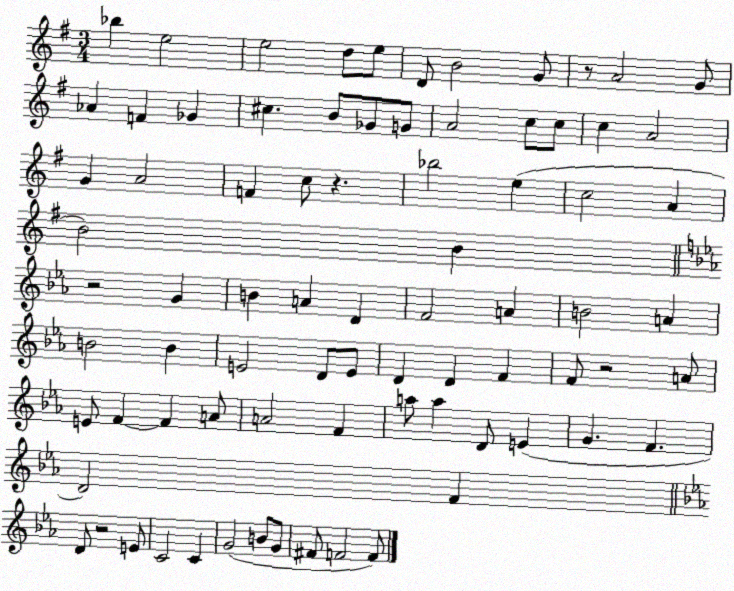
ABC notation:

X:1
T:
M:3/4
L:1/8
K:G
_b2 e4 | e4 d e | D B4 G | z A4 G |
_A2 =F2 _G2 | ^c3 B _G =G | A4 c c | c2 A4 |
G2 A4 | =F2 c z3 | _b4 (e2 | c4 A2 |
B4) B2 ||
K:Eb
z4 G2 | =B2 =A2 D2 | F4 =A2 | =B4 =A2 |
=B4 =B2 | =E4 D =E | D2 D2 F2 | F z4 =A |
=E F2- F2 =A | =A4 F2 | =a =a2 D (=E2 | G3 F3 |
D4) F2 ||
K:Eb
D z4 =E | C4 C2 | (G4 =B G | ^F =F4 =F) |]